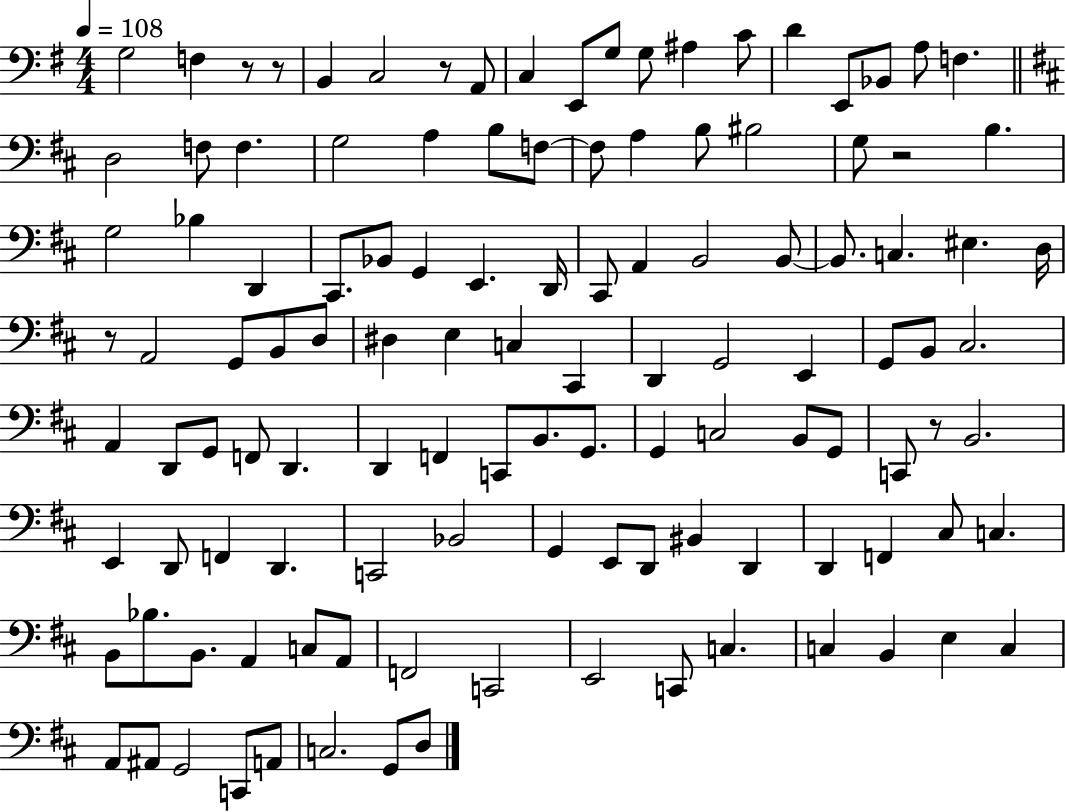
{
  \clef bass
  \numericTimeSignature
  \time 4/4
  \key g \major
  \tempo 4 = 108
  g2 f4 r8 r8 | b,4 c2 r8 a,8 | c4 e,8 g8 g8 ais4 c'8 | d'4 e,8 bes,8 a8 f4. | \break \bar "||" \break \key b \minor d2 f8 f4. | g2 a4 b8 f8~ | f8 a4 b8 bis2 | g8 r2 b4. | \break g2 bes4 d,4 | cis,8. bes,8 g,4 e,4. d,16 | cis,8 a,4 b,2 b,8~ | b,8. c4. eis4. d16 | \break r8 a,2 g,8 b,8 d8 | dis4 e4 c4 cis,4 | d,4 g,2 e,4 | g,8 b,8 cis2. | \break a,4 d,8 g,8 f,8 d,4. | d,4 f,4 c,8 b,8. g,8. | g,4 c2 b,8 g,8 | c,8 r8 b,2. | \break e,4 d,8 f,4 d,4. | c,2 bes,2 | g,4 e,8 d,8 bis,4 d,4 | d,4 f,4 cis8 c4. | \break b,8 bes8. b,8. a,4 c8 a,8 | f,2 c,2 | e,2 c,8 c4. | c4 b,4 e4 c4 | \break a,8 ais,8 g,2 c,8 a,8 | c2. g,8 d8 | \bar "|."
}